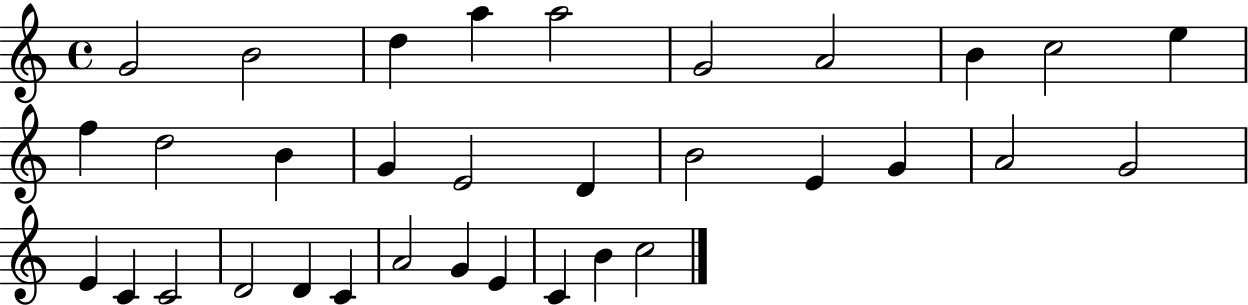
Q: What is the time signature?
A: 4/4